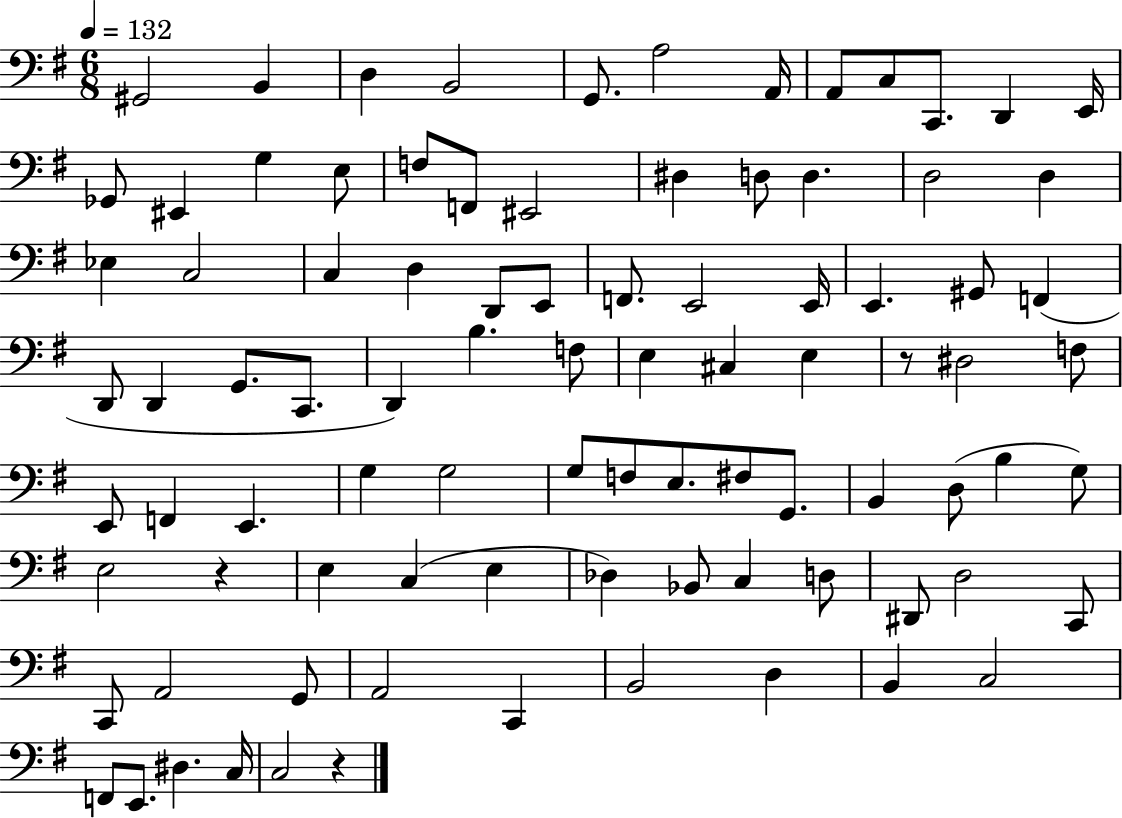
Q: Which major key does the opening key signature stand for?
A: G major